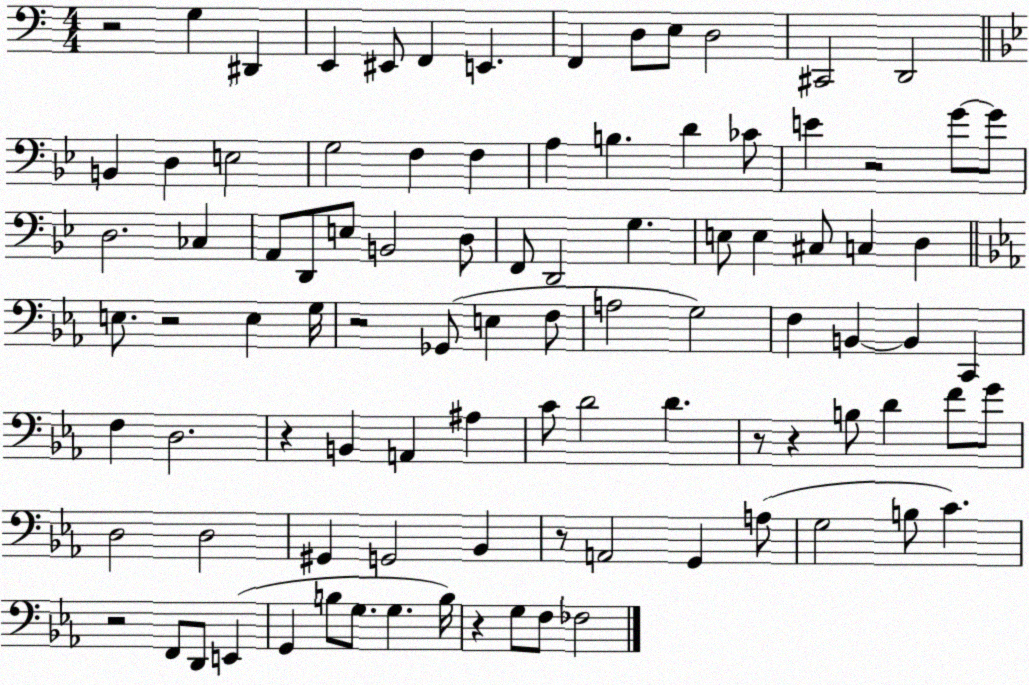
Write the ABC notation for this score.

X:1
T:
M:4/4
L:1/8
K:C clef=bass
z4 G,2 ^D,,2 | E,,2 ^E,, F,,2 =E,,3 | F,,2 D, E, D,4 | ^C,,4 D,,4 ||
K:Bb clef=bass
=B,,2 D,2 =E,4 | G,4 F,2 F,2 | A,2 =B,3 D2 _C | =E2 z4 G- G |
D,6 _C,2 | A,, D,, =E, =B,,4 D, | F,, D,,4 G,3 | =E, =E,2 ^C, =C,2 D,2 ||
K:Eb clef=bass
=E,3/2 z4 =E,2 G,/2 | z4 (_G,, =E,2 F, | =A,4 G,4) | F,2 =B,,2- =B,,2 C,,2 |
F,2 D,6 | z2 =B,,2 =A,,2 ^A,2 | C D4 D3 | z z2 =B, D2 F G |
D,4 D,4 | ^G,,2 =G,,4 B,,2 | z =A,,4 G,,2 (=A, | G,4 =B, C3) |
z4 F,, D,, (=E,,2 | G,,2 =B, G,3/2 G,3 =B,/2) | z2 G, F, _F,4 |]